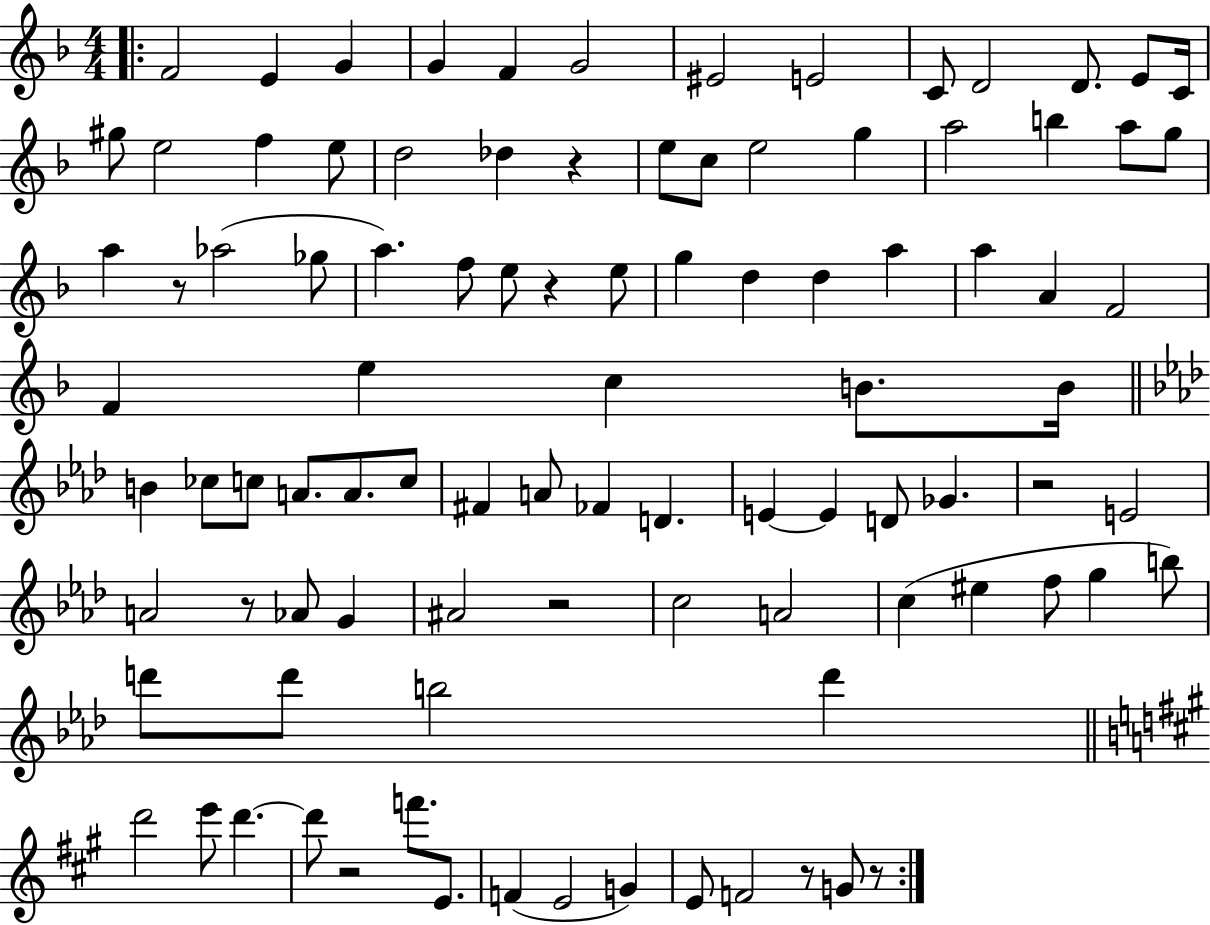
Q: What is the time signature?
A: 4/4